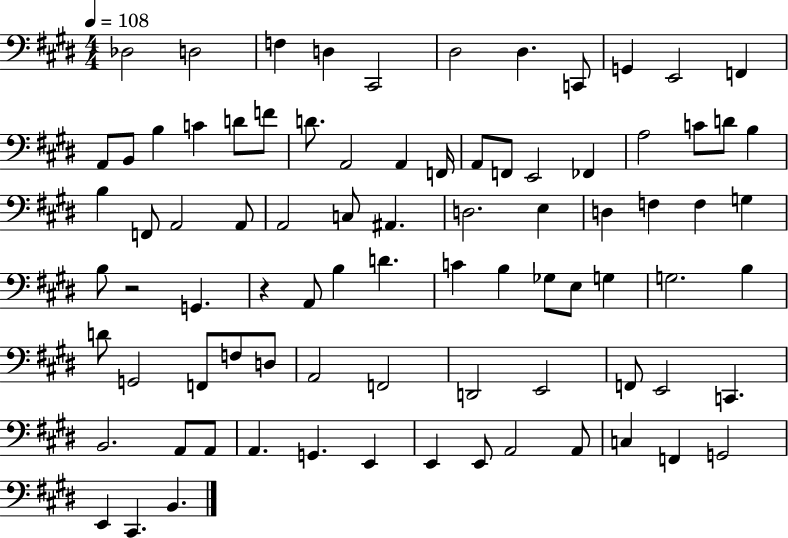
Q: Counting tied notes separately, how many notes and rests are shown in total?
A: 84